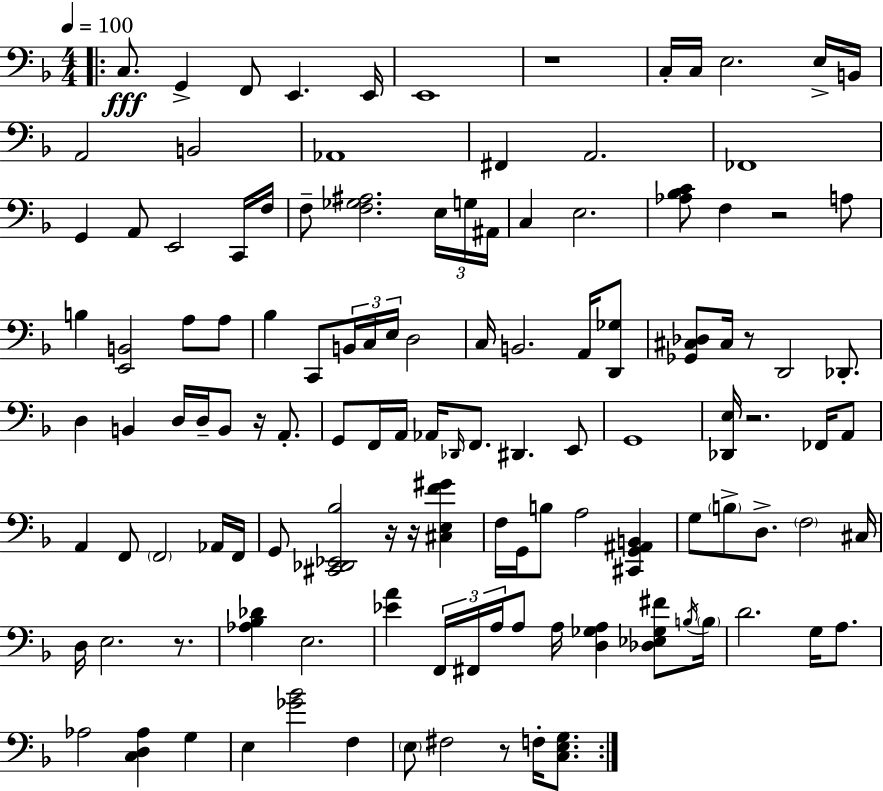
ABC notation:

X:1
T:
M:4/4
L:1/8
Q:1/4=100
K:F clef=bass
|: !fff!C,3/2 !accent!G,,2 F,, E,,3 E,,/2 | E,,8 | z8 | .C,/2 C,/2 E,6 !accent!E,/2 =B,,/2 |
A,,4 =B,,4 | _A,,8 | ^F,,2 A,,6 | _F,,8 |
G,,2 A,, E,,4 C,,/2 F,/2 | !tenuto!F, [F,_G,^A,]6 (3E,/2 =G,/2 ^A,,/2 | C,2 E,6 | [_A,B,C] F,2 z4 =A, |
=B,2 [E,,=B,,]4 A, A, | B,2 C,, (3=B,,/2 C,/2 E,/2 D,4 | C,/2 =B,,6 A,,/2 [D,,_G,] | [_G,,^C,_D,] ^C,/2 z =D,,4 ._D,,3/2 |
D,2 =B,,2 D,/2 !tenuto!D,/2 =B,, z/2 .A,,3/2 | G,, F,,/2 A,,/2 _A,,/2 {_D,,/2} F,,3/2 ^D,,3 E,, | G,,8 | [_D,,E,]/2 z6 _F,,/2 A,, |
A,,2 F,, F,,4 _A,,/2 F,,/2 | G,, [^C,,_D,,_E,,B,]4 z/2 z/2 [^C,=E,F^G]2 | F,/2 G,,/2 =B, A,4 [^C,,G,,^A,,=B,,]2 | G, !accent!=B, !accent!D,3/2 F,4 ^C,/2 |
D,/2 E,6 z3/2 | [_A,B,_D]2 E,6 | [_EA]2 (3F,,/2 ^F,,/2 A,/2 A, A,/2 [D,_G,A,]2 [_D,_E,_G,^F] {/=B,/2} =B,/2 | D6 G,/2 A,3/2 |
_A,4 [C,D,_A,]2 G,2 | E,2 [_GB]4 F,2 | E, ^F,4 z .=F,/2 [C,E,G,]3/2 :|